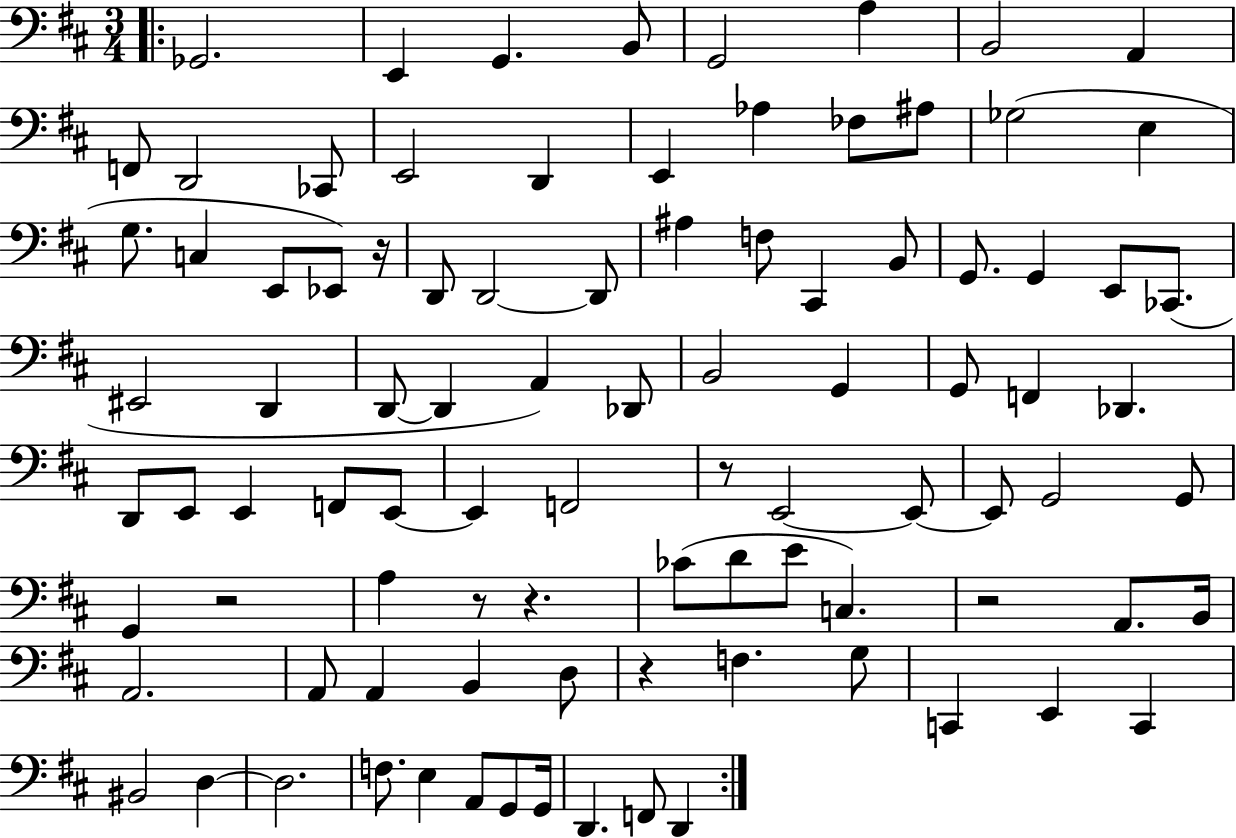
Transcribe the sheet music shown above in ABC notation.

X:1
T:
M:3/4
L:1/8
K:D clef=bass
|: _G,,6 | E,,2 G,,3 B,, | G,,4 A,2 | B,,4 A,,2 |
=F,, D,,4 _C,, | E,,4 D,,2 | E,,2 _A,2 _F, ^A, | (_G,4 E,2 |
G,3/2 =C,2 E,, _E,,) z/2 | D,, D,,4- D,, | ^A,2 =F, C,,2 B,, | G,,3/2 G,,2 E,, (_C,,3/2 |
^E,,4 D,,2 | D,,- D,,2 A,,2) _D,, | B,,4 G,,2 | G,, =F,,2 _D,,3 |
D,, E,, E,,2 =F,, E,,- | E,,2 =F,,4 | z E,,4- E,,- | E,, G,,4 G,, |
G,,2 z4 | A,2 z z3 | (_C D E =C,3) | z4 A,,3/2 B,,/2 |
A,,6 | A,, A,,2 B,,2 D, | z2 =F,3 G, | =C,,2 E,,2 =C,,2 |
^B,,4 D,2- | D,6 | =F,3/2 E,2 A,, G,, G,,/2 | D,,3 =F,, D,,2 :|